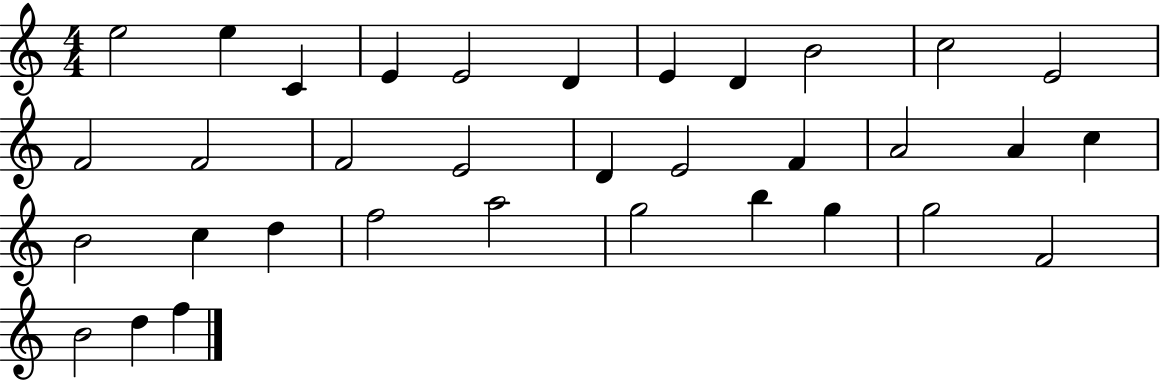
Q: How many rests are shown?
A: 0